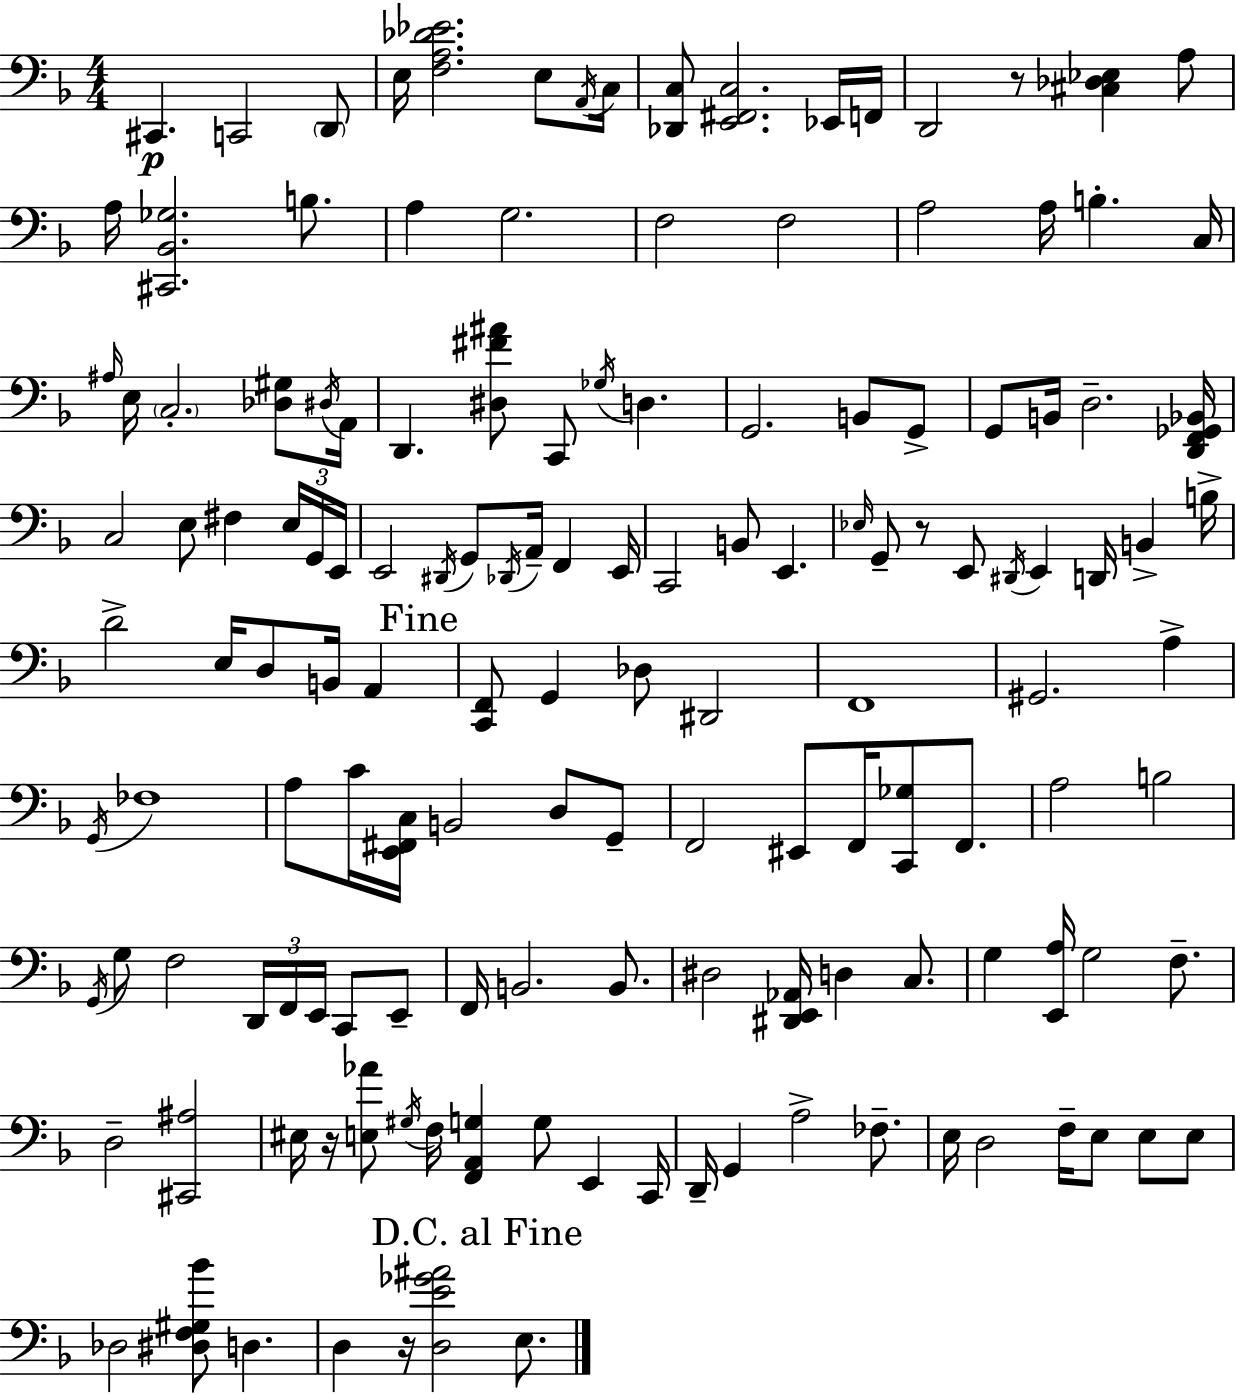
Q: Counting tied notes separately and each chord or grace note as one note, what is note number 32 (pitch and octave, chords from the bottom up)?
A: A2